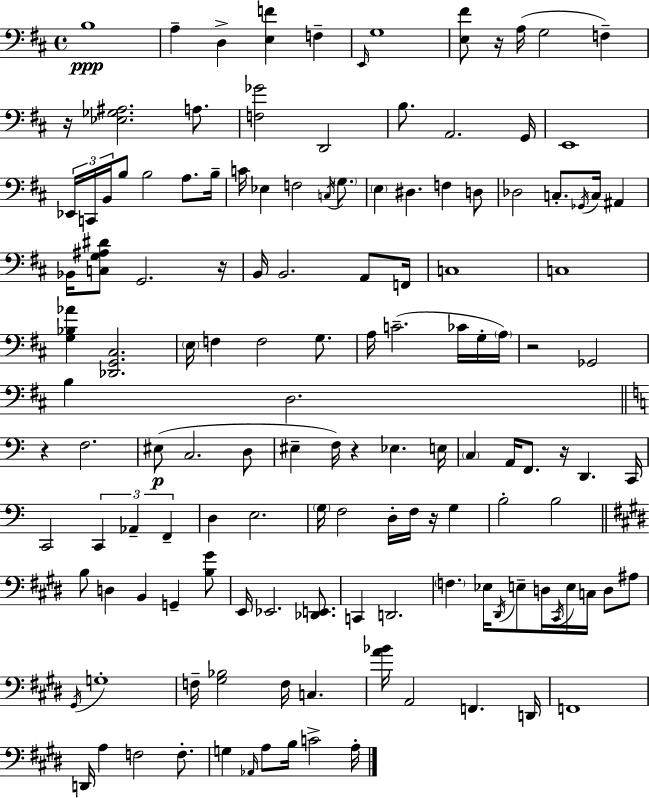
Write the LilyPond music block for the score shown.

{
  \clef bass
  \time 4/4
  \defaultTimeSignature
  \key d \major
  b1\ppp | a4-- d4-> <e f'>4 f4-- | \grace { e,16 } g1 | <e fis'>8 r16 a16( g2 f4--) | \break r16 <ees ges ais>2. a8. | <f ges'>2 d,2 | b8. a,2. g,16 | e,1 | \break \tuplet 3/2 { ees,16 c,16 b,16 } b8 b2 a8. b16-- | c'16 ees4 f2 \acciaccatura { c16 } \parenthesize g8. | \parenthesize e4 dis4. f4 d8 | des2 c8.-. \acciaccatura { ges,16 } c16 ais,4 | \break bes,16 <c g ais dis'>8 g,2. r16 | b,16 b,2. a,8 f,16 | c1 | c1 | \break <g bes aes'>4 <des, g, cis>2. | \parenthesize e16 f4 f2 g8. | a16 c'2.--( ces'16 g16-. \parenthesize a16) | r2 ges,2 | \break b4 d2. | \bar "||" \break \key c \major r4 f2. | eis8(\p c2. d8 | eis4-- f16) r4 ees4. e16 | \parenthesize c4 a,16 f,8. r16 d,4. c,16 | \break c,2 \tuplet 3/2 { c,4 aes,4-- f,4-- } | d4 e2. | \parenthesize g16 f2 d16-. f16 r16 g4 | b2-. b2 | \break \bar "||" \break \key e \major b8 d4 b,4 g,4-- <b gis'>8 | e,16 ees,2. <des, e,>8. | c,4 d,2. | \parenthesize f4. ees16 \acciaccatura { dis,16 } e8-- d16 \acciaccatura { cis,16 } e16 c16 d8 ais8 | \break \acciaccatura { gis,16 } g1-. | f16-- <gis bes>2 f16 c4. | <a' bes'>16 a,2 f,4. d,16 | f,1 | \break d,16 a4 f2 f8.-. | g4 \grace { aes,16 } a8 b16 c'2-> a16-. | \bar "|."
}